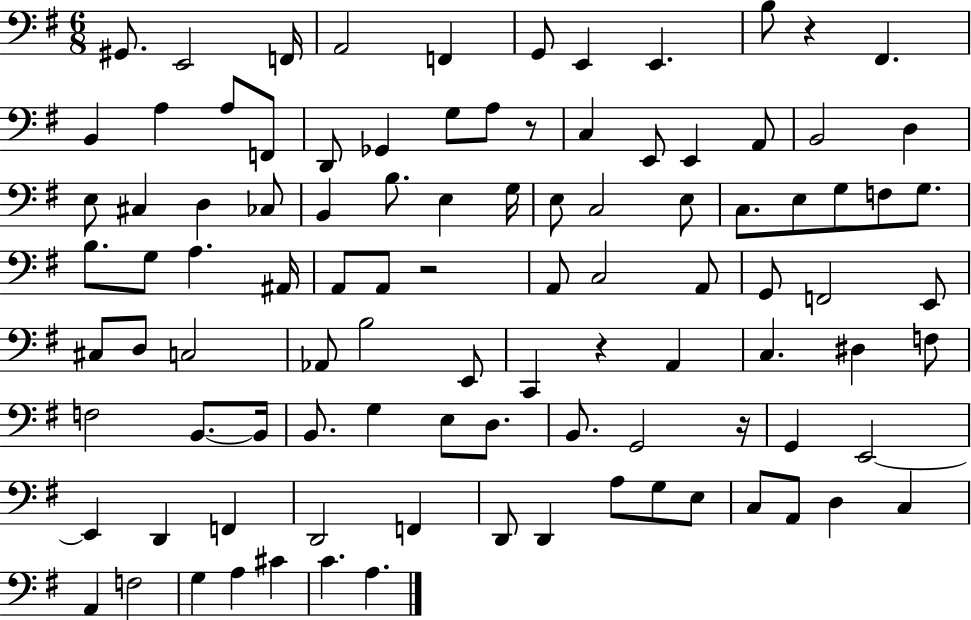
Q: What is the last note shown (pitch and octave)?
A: A3